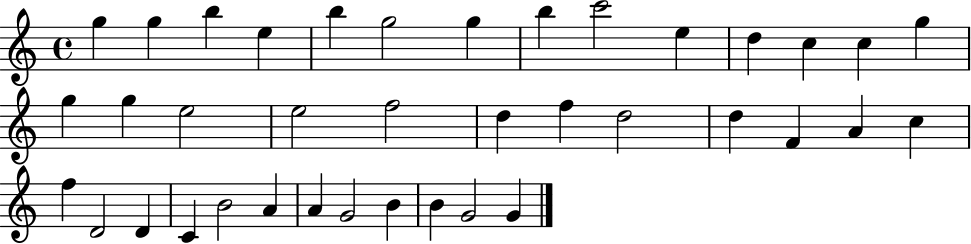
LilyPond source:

{
  \clef treble
  \time 4/4
  \defaultTimeSignature
  \key c \major
  g''4 g''4 b''4 e''4 | b''4 g''2 g''4 | b''4 c'''2 e''4 | d''4 c''4 c''4 g''4 | \break g''4 g''4 e''2 | e''2 f''2 | d''4 f''4 d''2 | d''4 f'4 a'4 c''4 | \break f''4 d'2 d'4 | c'4 b'2 a'4 | a'4 g'2 b'4 | b'4 g'2 g'4 | \break \bar "|."
}